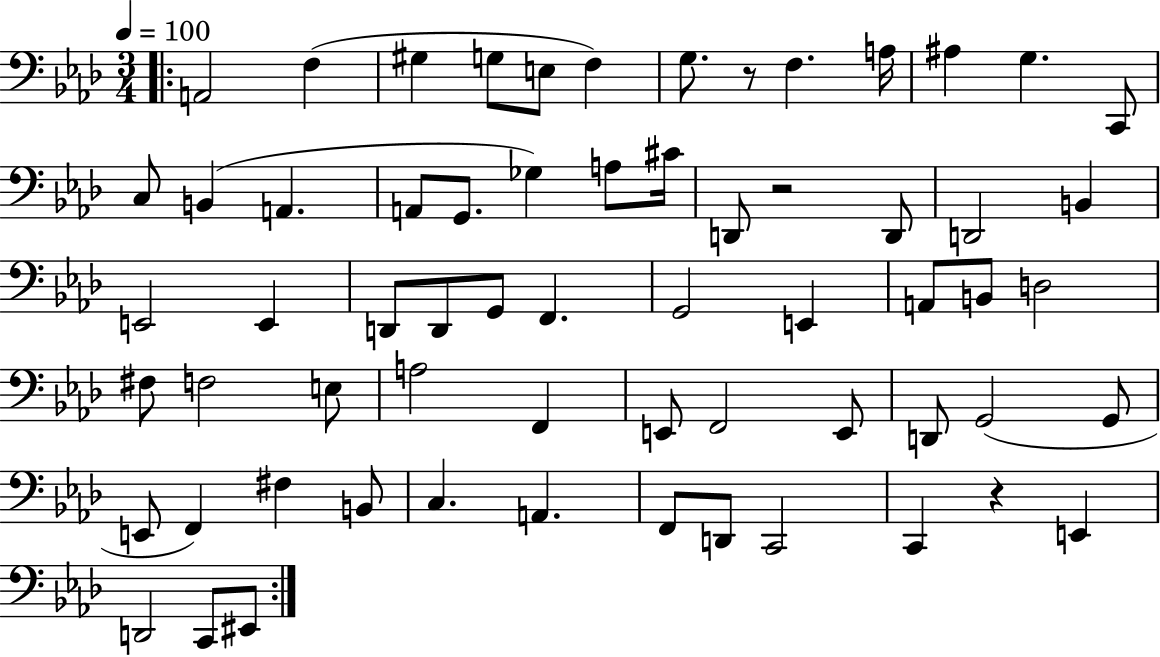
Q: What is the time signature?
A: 3/4